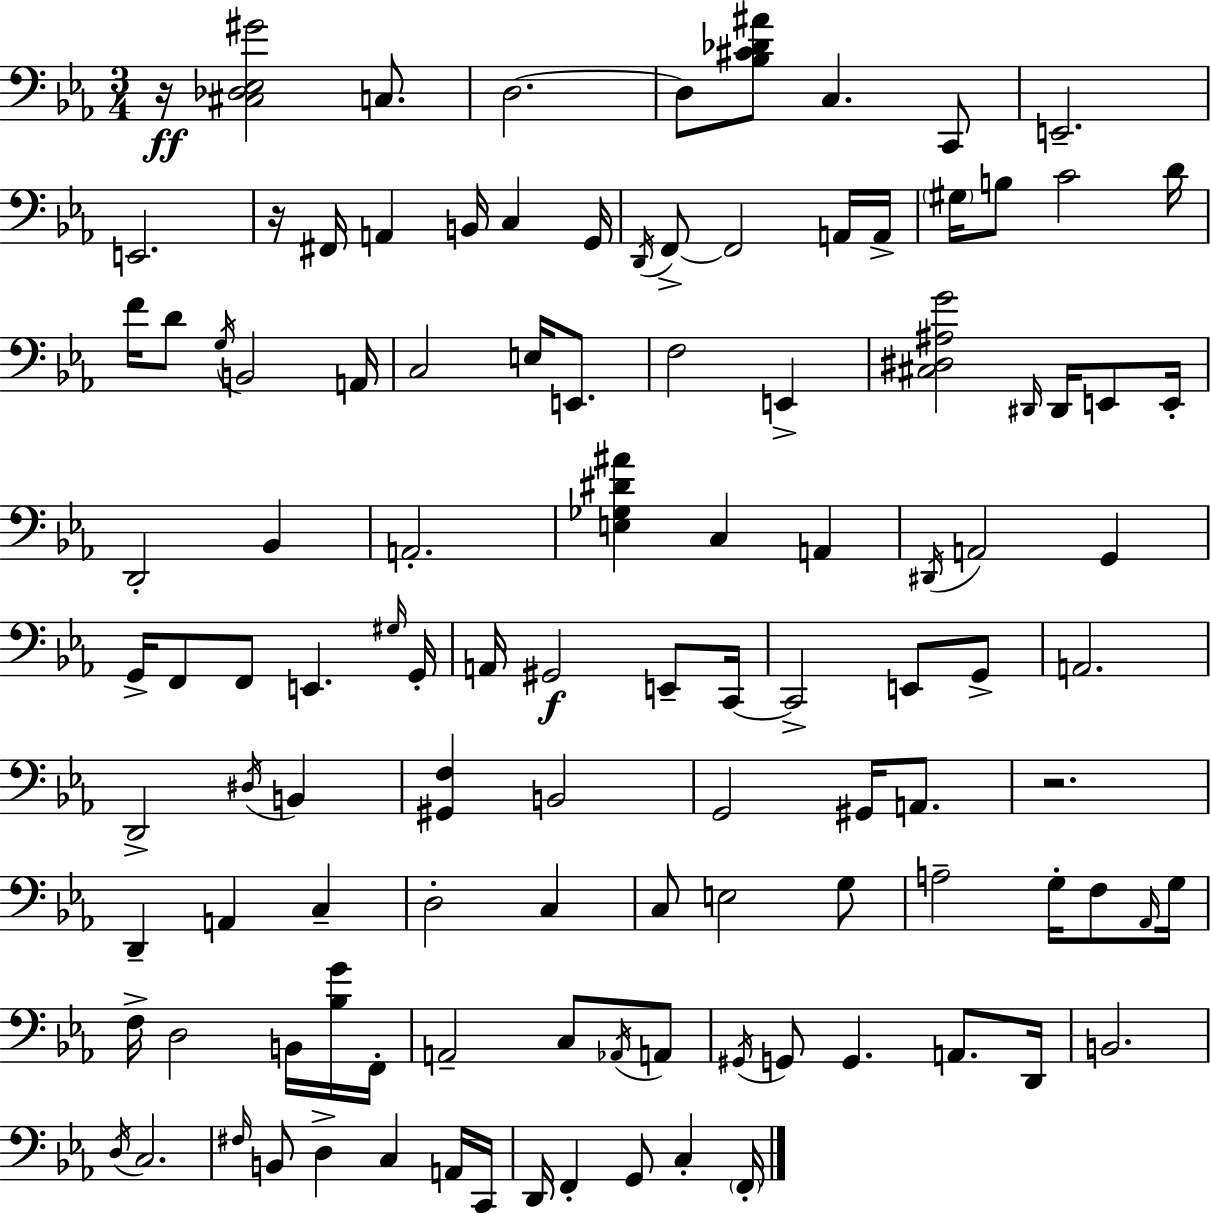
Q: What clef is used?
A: bass